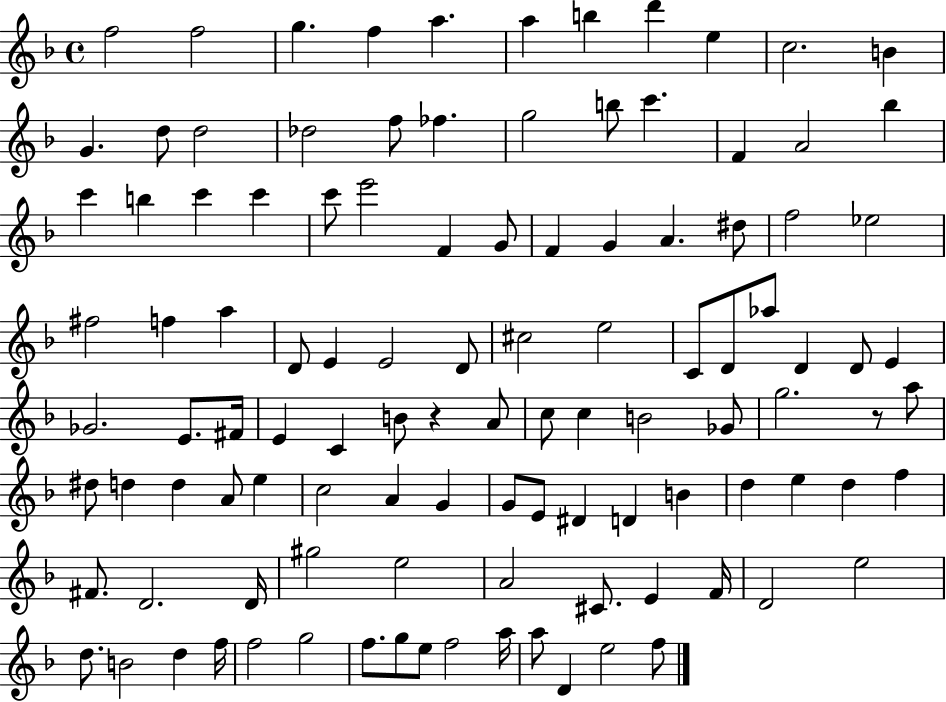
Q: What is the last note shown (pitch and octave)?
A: F5